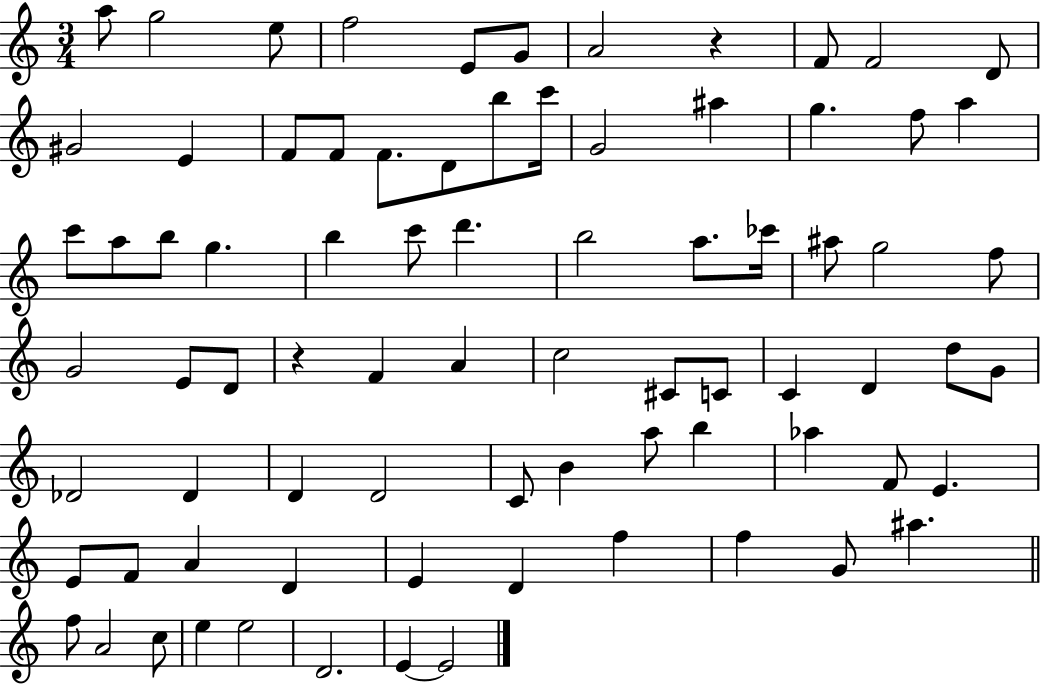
X:1
T:
M:3/4
L:1/8
K:C
a g4 e | f4 E G | A4 z2 | F F4 D |
^G4 E2 | F F F3/2 D b c'/2 | G4 ^a2 | g3 f a2 |
c' a b g3 | b2 c' d'3 | b4 a3/2 _c'/2 | ^a g4 f |
G4 E D | z2 F2 A2 | c4 ^C =C | C2 D2 d G |
_D4 _D2 | D2 D4 | C B2 a b2 | _a2 F E3 |
E F A2 D2 | E2 D2 f2 | f2 G ^a3 ||
K:C
f A4 c | e2 e4 | D6 | E2- E4 |]